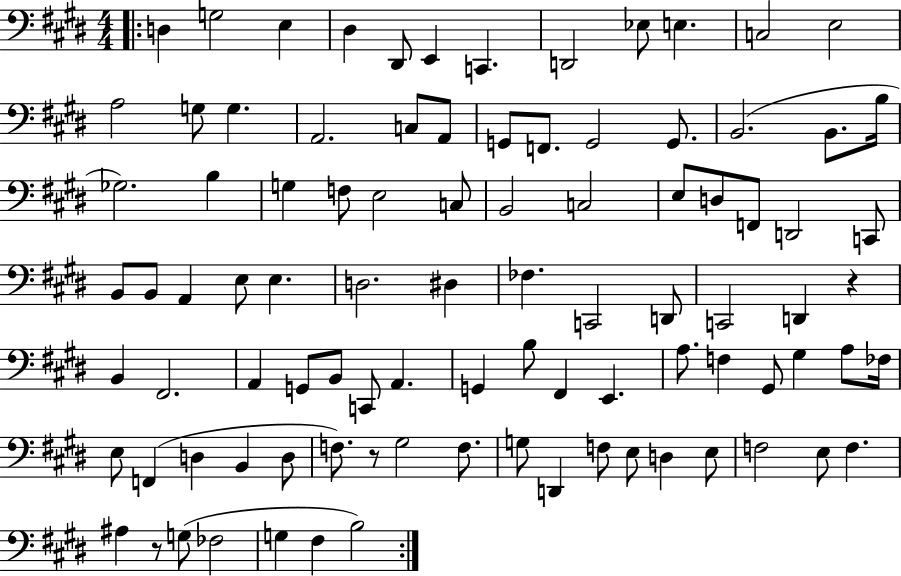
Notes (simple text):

D3/q G3/h E3/q D#3/q D#2/e E2/q C2/q. D2/h Eb3/e E3/q. C3/h E3/h A3/h G3/e G3/q. A2/h. C3/e A2/e G2/e F2/e. G2/h G2/e. B2/h. B2/e. B3/s Gb3/h. B3/q G3/q F3/e E3/h C3/e B2/h C3/h E3/e D3/e F2/e D2/h C2/e B2/e B2/e A2/q E3/e E3/q. D3/h. D#3/q Fb3/q. C2/h D2/e C2/h D2/q R/q B2/q F#2/h. A2/q G2/e B2/e C2/e A2/q. G2/q B3/e F#2/q E2/q. A3/e. F3/q G#2/e G#3/q A3/e Fb3/s E3/e F2/q D3/q B2/q D3/e F3/e. R/e G#3/h F3/e. G3/e D2/q F3/e E3/e D3/q E3/e F3/h E3/e F3/q. A#3/q R/e G3/e Fb3/h G3/q F#3/q B3/h